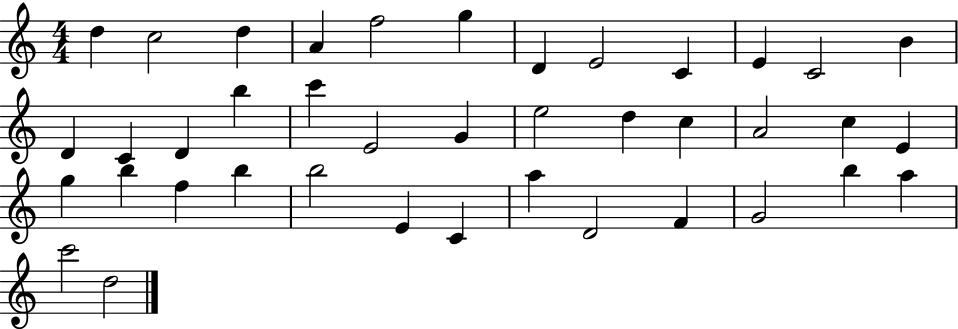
{
  \clef treble
  \numericTimeSignature
  \time 4/4
  \key c \major
  d''4 c''2 d''4 | a'4 f''2 g''4 | d'4 e'2 c'4 | e'4 c'2 b'4 | \break d'4 c'4 d'4 b''4 | c'''4 e'2 g'4 | e''2 d''4 c''4 | a'2 c''4 e'4 | \break g''4 b''4 f''4 b''4 | b''2 e'4 c'4 | a''4 d'2 f'4 | g'2 b''4 a''4 | \break c'''2 d''2 | \bar "|."
}